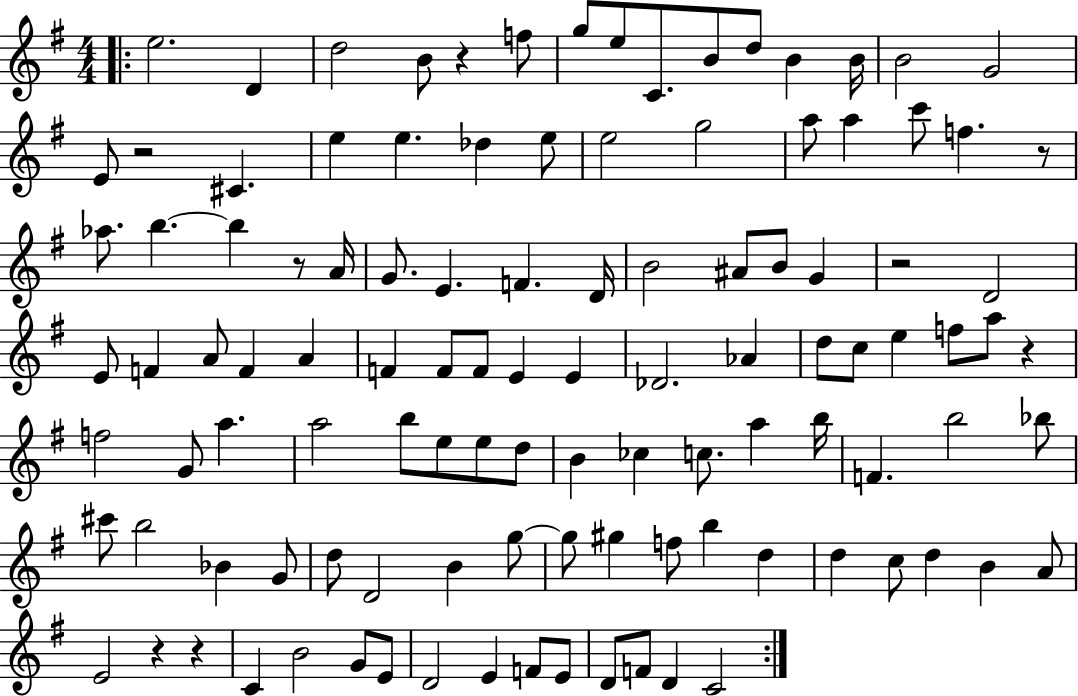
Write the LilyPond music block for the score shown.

{
  \clef treble
  \numericTimeSignature
  \time 4/4
  \key g \major
  \repeat volta 2 { \bar ".|:" e''2. d'4 | d''2 b'8 r4 f''8 | g''8 e''8 c'8. b'8 d''8 b'4 b'16 | b'2 g'2 | \break e'8 r2 cis'4. | e''4 e''4. des''4 e''8 | e''2 g''2 | a''8 a''4 c'''8 f''4. r8 | \break aes''8. b''4.~ b''4 r8 a'16 | g'8. e'4. f'4. d'16 | b'2 ais'8 b'8 g'4 | r2 d'2 | \break e'8 f'4 a'8 f'4 a'4 | f'4 f'8 f'8 e'4 e'4 | des'2. aes'4 | d''8 c''8 e''4 f''8 a''8 r4 | \break f''2 g'8 a''4. | a''2 b''8 e''8 e''8 d''8 | b'4 ces''4 c''8. a''4 b''16 | f'4. b''2 bes''8 | \break cis'''8 b''2 bes'4 g'8 | d''8 d'2 b'4 g''8~ | g''8 gis''4 f''8 b''4 d''4 | d''4 c''8 d''4 b'4 a'8 | \break e'2 r4 r4 | c'4 b'2 g'8 e'8 | d'2 e'4 f'8 e'8 | d'8 f'8 d'4 c'2 | \break }
}